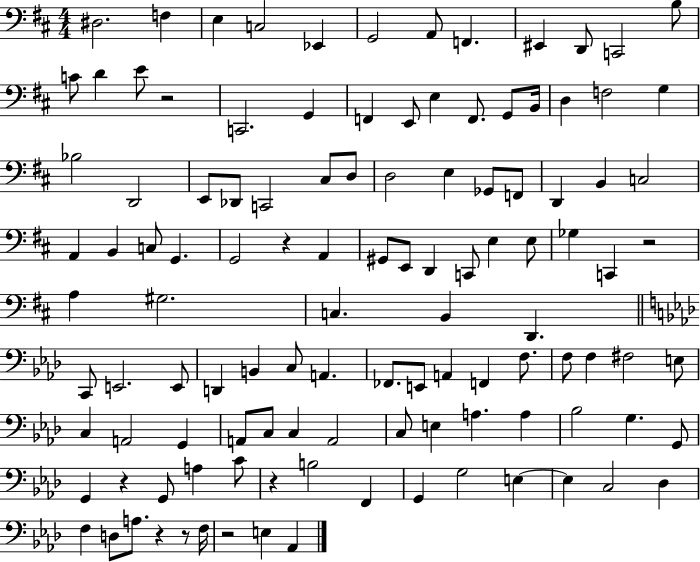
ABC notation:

X:1
T:
M:4/4
L:1/8
K:D clef=bass
^D,6 =F,2 | E,2 =C,4 _E,,2 | G,,4 A,, =F,,3 | ^E,,2 D,, =C,,4 B, |
=C D2 E z4 | =C,,6 G,,2 | =F,,2 E,, E,2 =F,,3/2 G,, B,,/2 | D,2 =F,4 G,2 |
_B,4 D,,4 | E,, _D,, =C,,4 ^C, =D, | D,4 E,2 _G,, =F,, | D,,2 B,,2 =C,4 |
A,,2 B,,2 =C, G,,3 | G,,4 z2 A,,2 | ^G,, E,, D,,2 =C,, E,2 E, | _G,2 =C,,2 z4 |
A,2 ^G,6 | =C,3 B,,2 D,,3 ||
K:Ab clef=bass
C,, =E,,6 =E,, | =D,,2 =B,,2 C, =A,,3 | _F,,3/2 =E,, =A,,2 =F,,2 =F,3/2 | F, F,2 ^F,4 =E, |
C,2 =A,,4 G,,2 | =A,, C, C,2 =A,,4 | C, =E,2 =A,3 =A,2 | B,4 G,3 G,, |
G,,2 z2 G,, =A,2 C | z2 =B,4 F,,2 | G,,2 G,4 =E,2- | =E,2 C,4 D,2 |
F,2 =D, =A,3/2 z2 z F,/2 | z4 =E,2 A,,2 |]